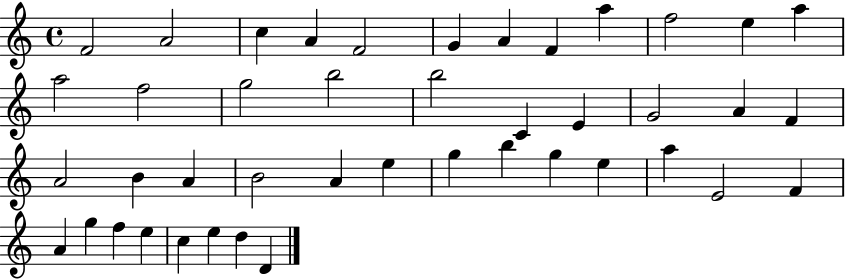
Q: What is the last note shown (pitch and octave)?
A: D4